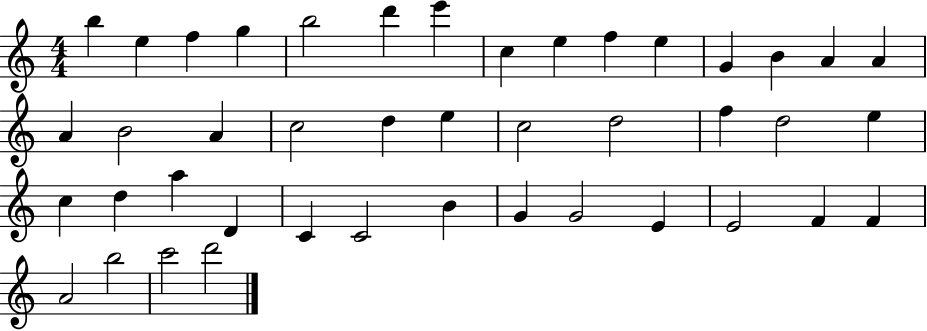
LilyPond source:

{
  \clef treble
  \numericTimeSignature
  \time 4/4
  \key c \major
  b''4 e''4 f''4 g''4 | b''2 d'''4 e'''4 | c''4 e''4 f''4 e''4 | g'4 b'4 a'4 a'4 | \break a'4 b'2 a'4 | c''2 d''4 e''4 | c''2 d''2 | f''4 d''2 e''4 | \break c''4 d''4 a''4 d'4 | c'4 c'2 b'4 | g'4 g'2 e'4 | e'2 f'4 f'4 | \break a'2 b''2 | c'''2 d'''2 | \bar "|."
}